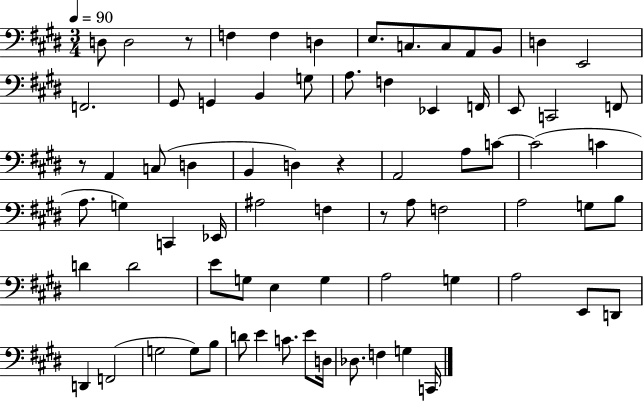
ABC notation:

X:1
T:
M:3/4
L:1/8
Q:1/4=90
K:E clef=bass
=D, =D,4 z | =F,2 =F,2 =D,2 | E,3/2 =C,3/2 =C, A,, B,, | =D,2 E,,4 |
=F,,6 | G,, =G,,2 B,,2 =G, | A,3/2 =F,2 _E,,2 =F,,/2 | E,, =C,,4 =F,, |
z A,,2 (=C, =D,2 | B,,2 =D,2) z2 | A,,4 A, =C- | (=C4 =C2 |
A,3/2 =G,2) =C,,2 _E,,/2 | ^A,4 =F,2 | z A, =F,4 | A,4 =G, B, |
=D2 =D4 | E =G, E,2 =G,2 | A,4 =G,2 | A,4 E,, =D,, |
=D,,2 (=F,,4 | =G,4 =G,) B, | =D E2 =C3/2 E =D,/2 | _D,3/2 =F,2 =G,2 =C,,/2 |]